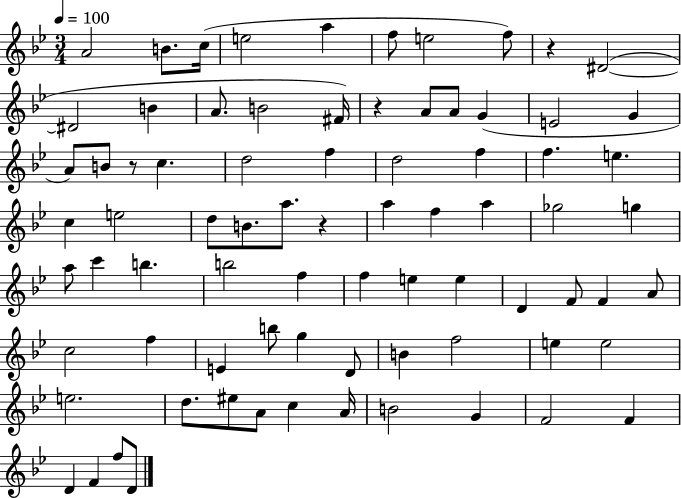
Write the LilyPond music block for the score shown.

{
  \clef treble
  \numericTimeSignature
  \time 3/4
  \key bes \major
  \tempo 4 = 100
  a'2 b'8. c''16( | e''2 a''4 | f''8 e''2 f''8) | r4 dis'2~( | \break dis'2 b'4 | a'8. b'2 fis'16) | r4 a'8 a'8 g'4( | e'2 g'4 | \break a'8) b'8 r8 c''4. | d''2 f''4 | d''2 f''4 | f''4. e''4. | \break c''4 e''2 | d''8 b'8. a''8. r4 | a''4 f''4 a''4 | ges''2 g''4 | \break a''8 c'''4 b''4. | b''2 f''4 | f''4 e''4 e''4 | d'4 f'8 f'4 a'8 | \break c''2 f''4 | e'4 b''8 g''4 d'8 | b'4 f''2 | e''4 e''2 | \break e''2. | d''8. eis''8 a'8 c''4 a'16 | b'2 g'4 | f'2 f'4 | \break d'4 f'4 f''8 d'8 | \bar "|."
}